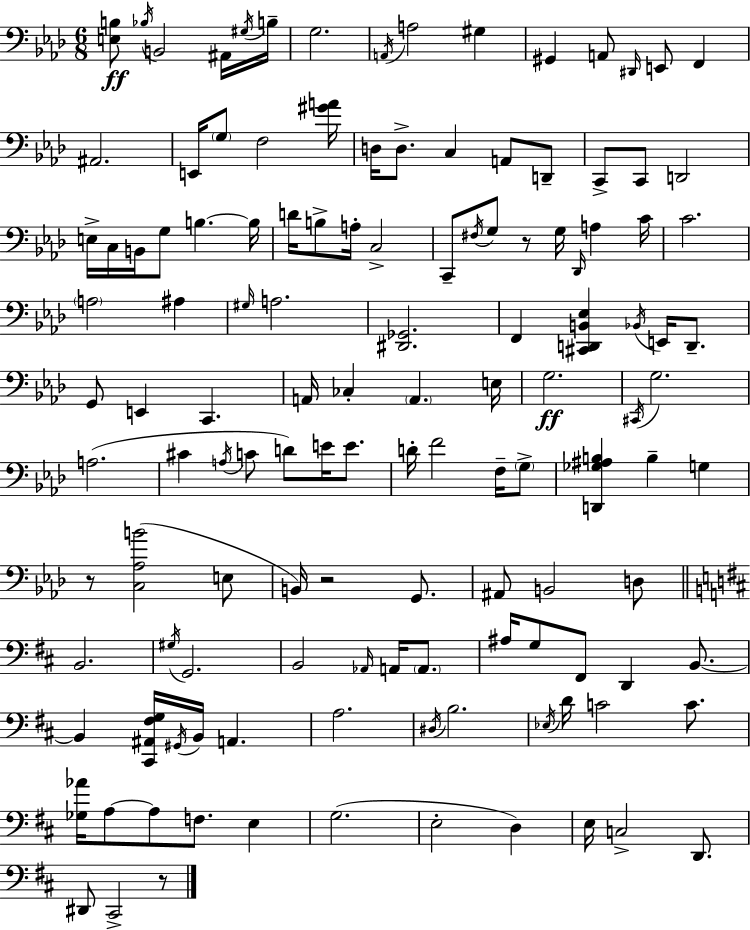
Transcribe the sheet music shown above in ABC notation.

X:1
T:
M:6/8
L:1/8
K:Fm clef=bass
!ff![=E,=B,] {/_B,/2} =B,,4 ^A,,/2 {/^G,/2} !tenuto!=B,/2 | G,6 | {/=A,,/2} =A,4 ^G,2 | ^G,,2 =A,, {^D,,/2} =E,, F,,2 |
^A,,6 | =E,,/2 G, F,4 [^G=A]/2 | =D,/2 !accent!=D,3/2 C,2 =A,, !tenuto!=D,, | !accent!C,, C,, =D,,4 |
!accent!=E,/2 C,/2 =B,,/2 G, =B,3- =B,/2 | =D/2 !accent!=B, .=A,/2 !accent!C,4 | !tenuto!C,, {/^F,/2} G, z G,/2 {D,,/2} =A,2 C/2 | C6 |
=A,4 ^A,2 | {^G,/2} =A,6 | [^D,,_G,,]6 | F,,2 [^C,,=D,,=B,,E,]2 {/_B,,/2} =E,,/2 !tenuto!=D,,3/2 |
G,, =E,,2 C,,3 | =A,,/2 ._C,2 =A,,3 =E,/2 | !ff!G,6 | {/^C,,/2} G,6 |
(=A,6 | ^C2 {/=A,/2} =C =D) =E/2 =E3/2 | .=D/2 F4 !tenuto!F,/2 !accent!G, | [=D,,_G,^A,=B,]2 !tenuto!=B,2 =G,2 |
z ([C,A,=B]4 =E, | =B,,/2) z4 G,,3/2 | ^A,, =B,,4 =D, ||
K:Bm clef=bass
B,,6 | {/^G,/2} =G,,6 | B,,4 {_A,,/2} =A,,/2 =A,,3/2 | ^A,/2 G, F,, D,,2 B,,3/2- |
B,,2 [C,,^A,,F,G,]/2 {/^G,,/2} B,,/2 =A,,3 | A,6 | {/^D,/2} B,6 | {/_E,/2} D/2 =C4 =C3/2 |
[_G,_A]/2 =A,- =A, =F,3/2 E,2 | (G,6 | .E,4 D,2) | E,/2 !accent!=C,4 D,,3/2 |
^D,, !accent!C,,4 z |]